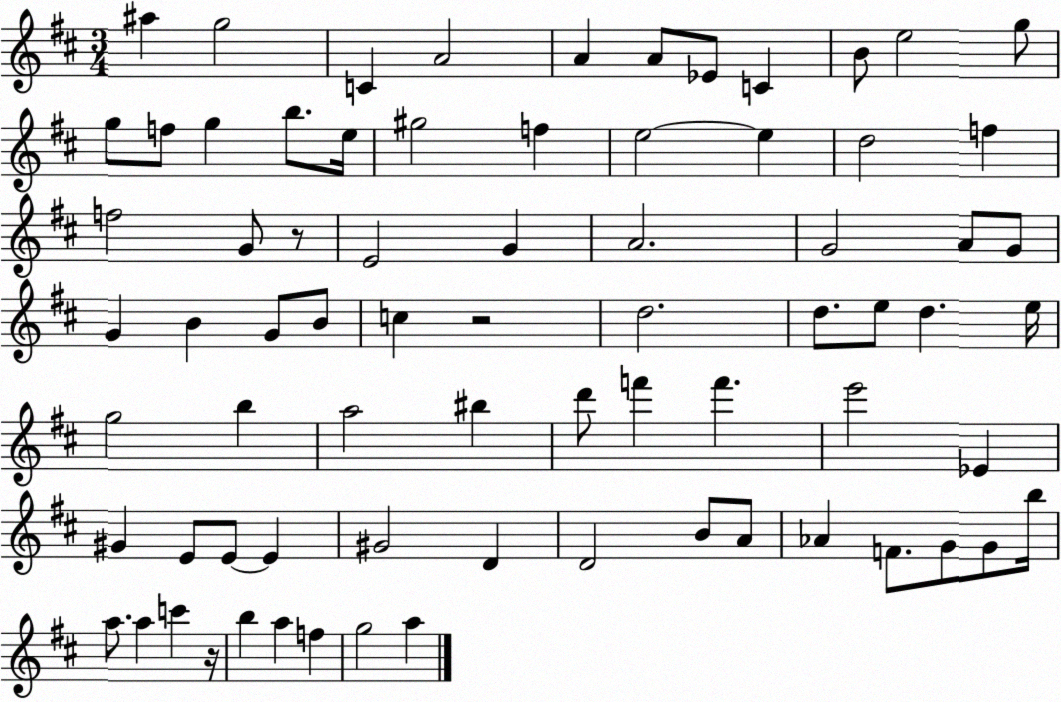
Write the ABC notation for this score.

X:1
T:
M:3/4
L:1/8
K:D
^a2 g4 | =C2 A4 | A2 A _E =C2 | B e4 g |
g =f g2 b3/2 e/2 | ^g4 =f2 | e4- e2 | d4 =f2 |
=f4 G z | E4 G2 | A6 | G4 A G |
G2 B2 G B | =c2 z4 | d6 | d3/2 e d3 e/2 |
g4 b2 | a4 ^b2 | d' =f'2 =f'3 | e'4 _E2 |
^G2 E E- E2 | ^G4 D2 | D4 B A | _A2 =F3/2 G G b/2 |
a3/2 a2 =c'2 z/2 | b2 a2 =f2 | g4 a2 |]